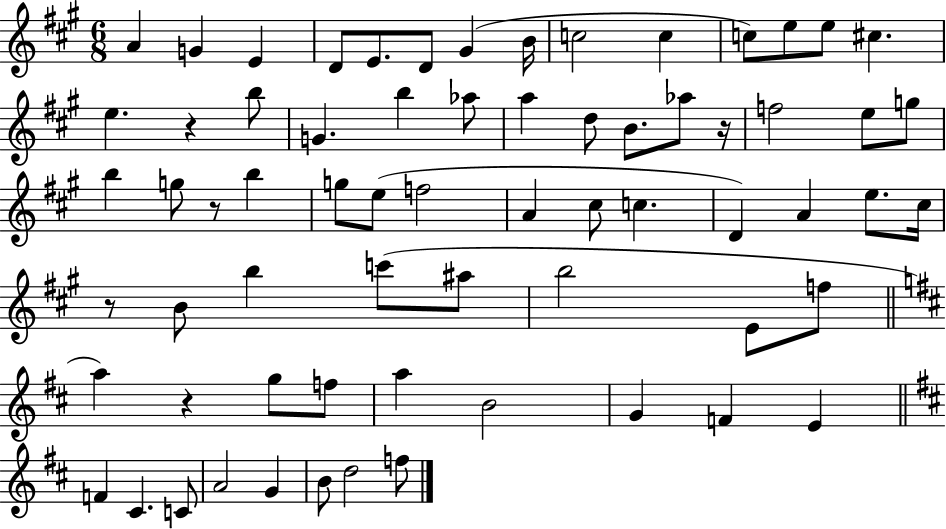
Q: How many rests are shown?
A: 5